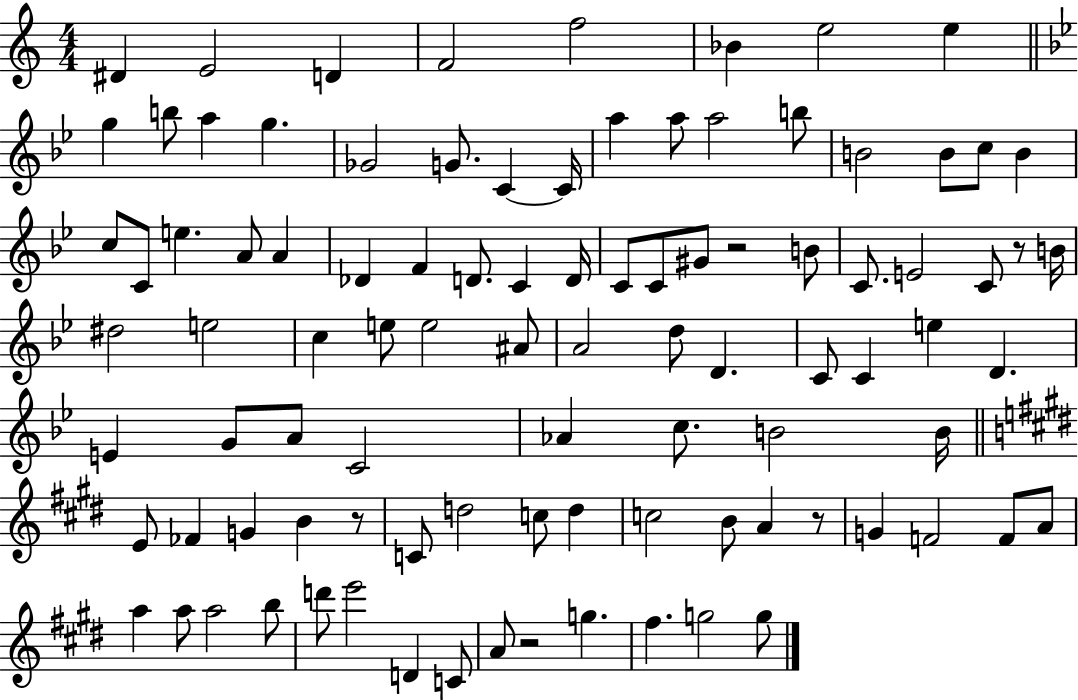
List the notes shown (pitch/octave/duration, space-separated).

D#4/q E4/h D4/q F4/h F5/h Bb4/q E5/h E5/q G5/q B5/e A5/q G5/q. Gb4/h G4/e. C4/q C4/s A5/q A5/e A5/h B5/e B4/h B4/e C5/e B4/q C5/e C4/e E5/q. A4/e A4/q Db4/q F4/q D4/e. C4/q D4/s C4/e C4/e G#4/e R/h B4/e C4/e. E4/h C4/e R/e B4/s D#5/h E5/h C5/q E5/e E5/h A#4/e A4/h D5/e D4/q. C4/e C4/q E5/q D4/q. E4/q G4/e A4/e C4/h Ab4/q C5/e. B4/h B4/s E4/e Fb4/q G4/q B4/q R/e C4/e D5/h C5/e D5/q C5/h B4/e A4/q R/e G4/q F4/h F4/e A4/e A5/q A5/e A5/h B5/e D6/e E6/h D4/q C4/e A4/e R/h G5/q. F#5/q. G5/h G5/e